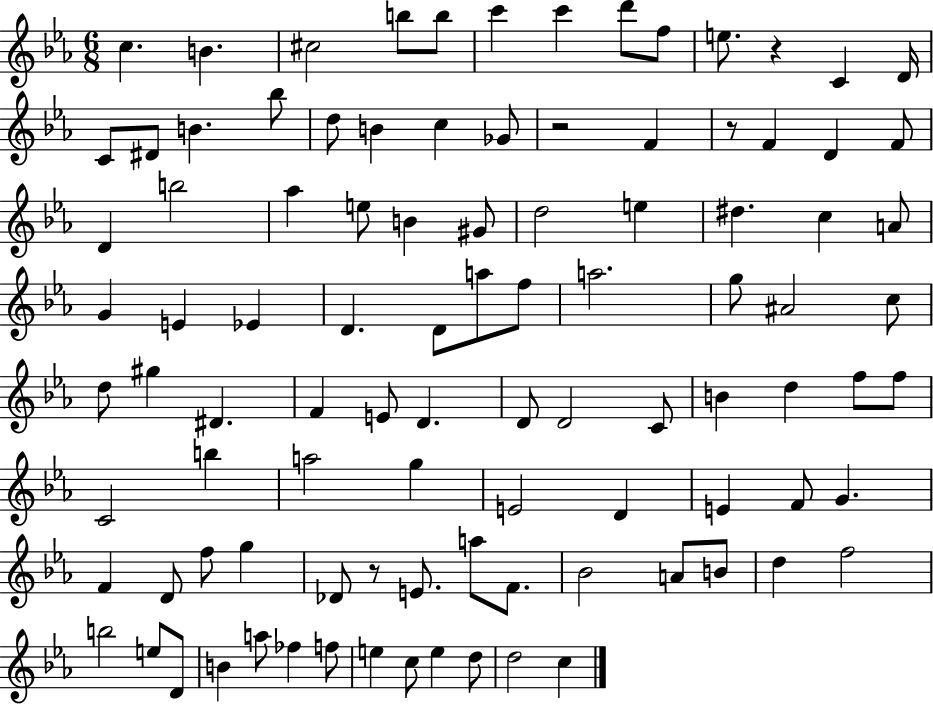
{
  \clef treble
  \numericTimeSignature
  \time 6/8
  \key ees \major
  c''4. b'4. | cis''2 b''8 b''8 | c'''4 c'''4 d'''8 f''8 | e''8. r4 c'4 d'16 | \break c'8 dis'8 b'4. bes''8 | d''8 b'4 c''4 ges'8 | r2 f'4 | r8 f'4 d'4 f'8 | \break d'4 b''2 | aes''4 e''8 b'4 gis'8 | d''2 e''4 | dis''4. c''4 a'8 | \break g'4 e'4 ees'4 | d'4. d'8 a''8 f''8 | a''2. | g''8 ais'2 c''8 | \break d''8 gis''4 dis'4. | f'4 e'8 d'4. | d'8 d'2 c'8 | b'4 d''4 f''8 f''8 | \break c'2 b''4 | a''2 g''4 | e'2 d'4 | e'4 f'8 g'4. | \break f'4 d'8 f''8 g''4 | des'8 r8 e'8. a''8 f'8. | bes'2 a'8 b'8 | d''4 f''2 | \break b''2 e''8 d'8 | b'4 a''8 fes''4 f''8 | e''4 c''8 e''4 d''8 | d''2 c''4 | \break \bar "|."
}